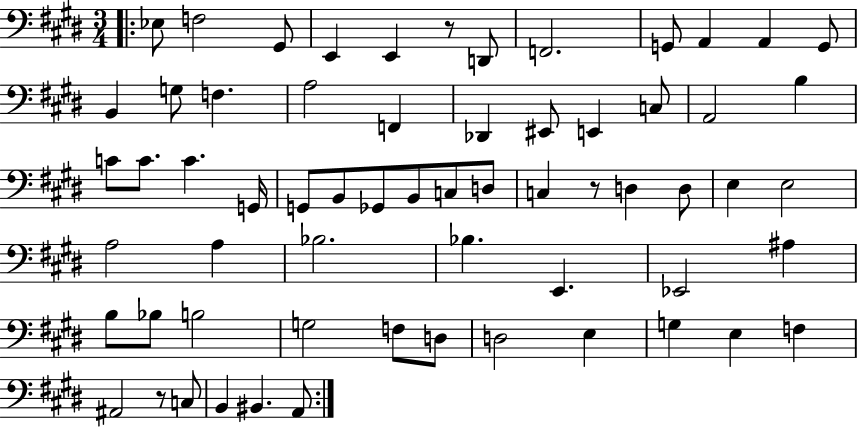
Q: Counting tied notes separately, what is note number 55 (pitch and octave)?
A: F3